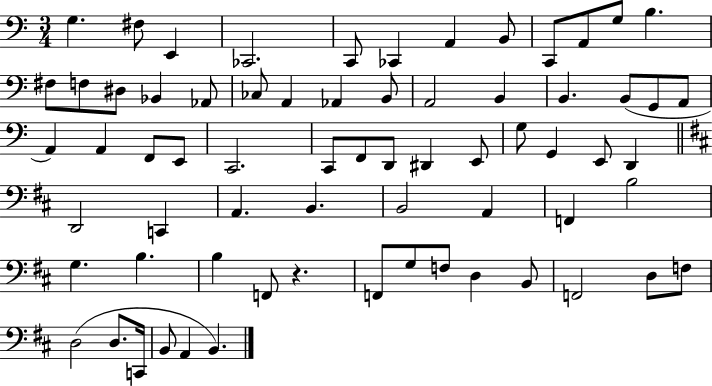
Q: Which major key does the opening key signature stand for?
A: C major